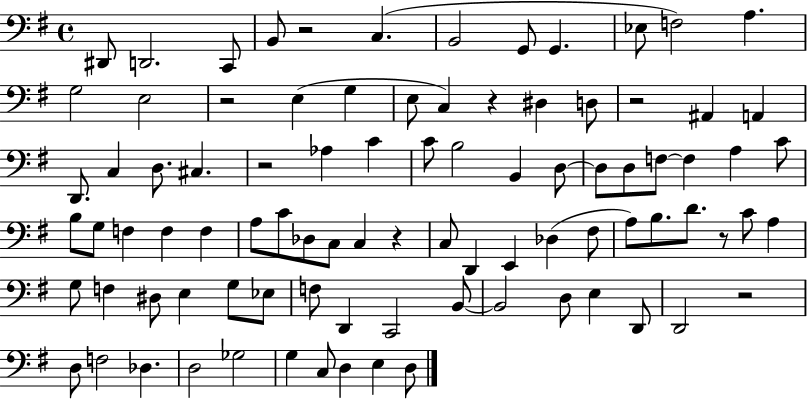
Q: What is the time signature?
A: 4/4